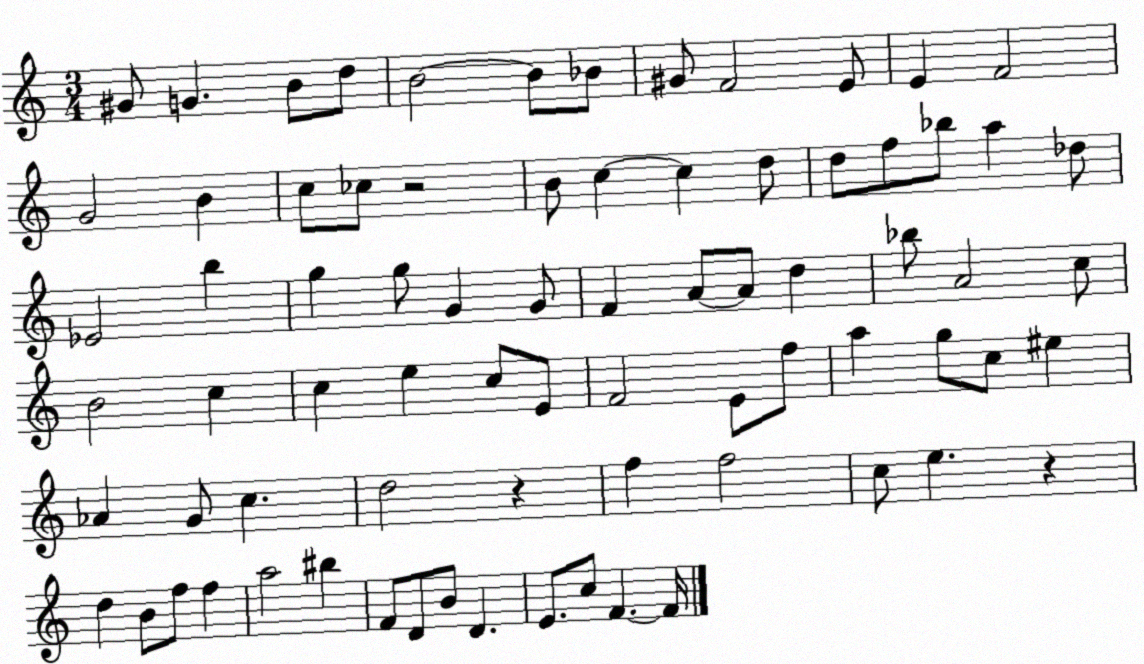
X:1
T:
M:3/4
L:1/8
K:C
^G =G3 B d | B4- B _B | ^G F4 E | E2 F4 |
G4 B2 | c _c z4 | B c2- c2 d | d f _b a2 _d |
_E4 b2 | g2 g G2 G | F2 A- A d2 | _b A4 c |
B4 c2 | c2 e2 c E | F4 E f | a2 g c ^e2 |
_A2 G c3 | d4 z2 | f2 f4 | c e3 z2 |
d2 B f f2 | a4 ^b2 | F D B D3 | E3/2 c F3- F/2 |]